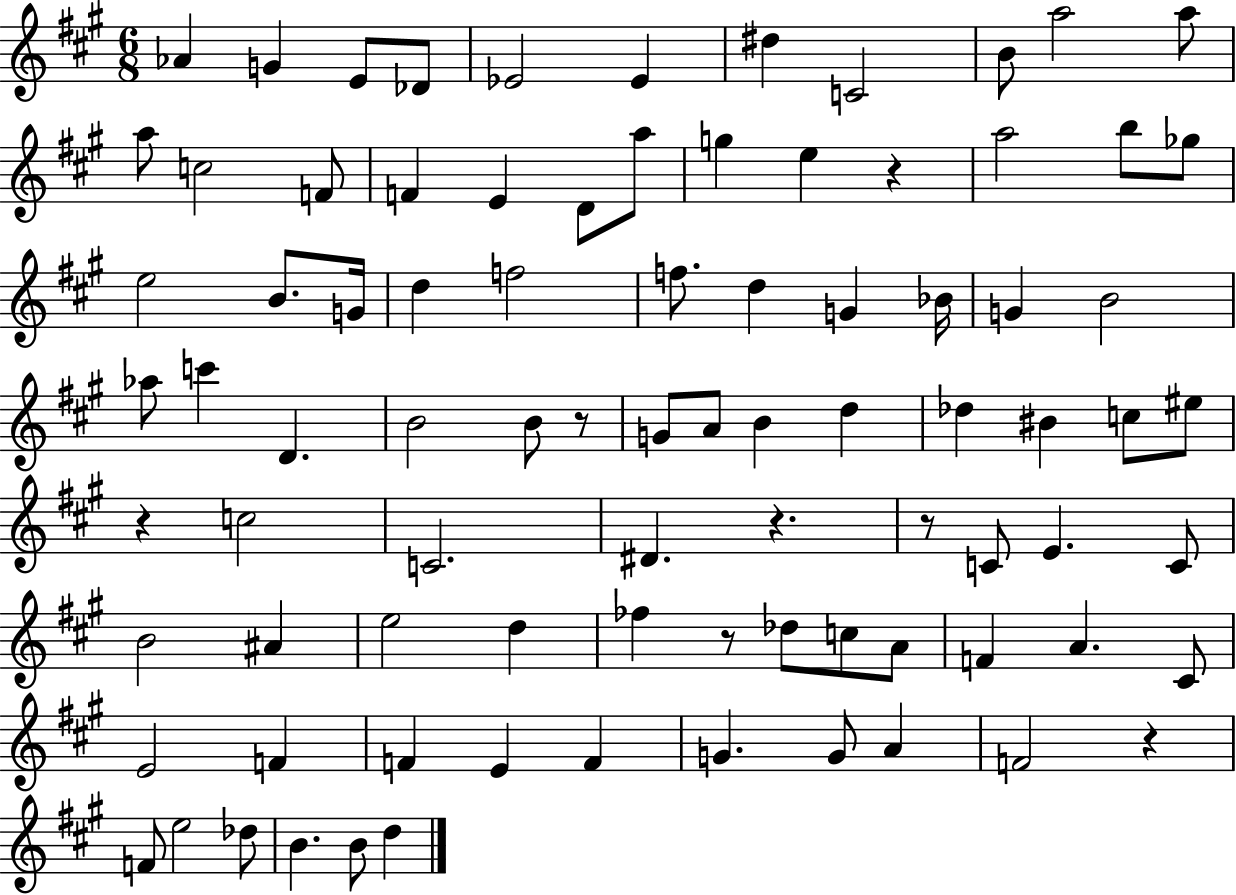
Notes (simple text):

Ab4/q G4/q E4/e Db4/e Eb4/h Eb4/q D#5/q C4/h B4/e A5/h A5/e A5/e C5/h F4/e F4/q E4/q D4/e A5/e G5/q E5/q R/q A5/h B5/e Gb5/e E5/h B4/e. G4/s D5/q F5/h F5/e. D5/q G4/q Bb4/s G4/q B4/h Ab5/e C6/q D4/q. B4/h B4/e R/e G4/e A4/e B4/q D5/q Db5/q B#4/q C5/e E#5/e R/q C5/h C4/h. D#4/q. R/q. R/e C4/e E4/q. C4/e B4/h A#4/q E5/h D5/q Fb5/q R/e Db5/e C5/e A4/e F4/q A4/q. C#4/e E4/h F4/q F4/q E4/q F4/q G4/q. G4/e A4/q F4/h R/q F4/e E5/h Db5/e B4/q. B4/e D5/q